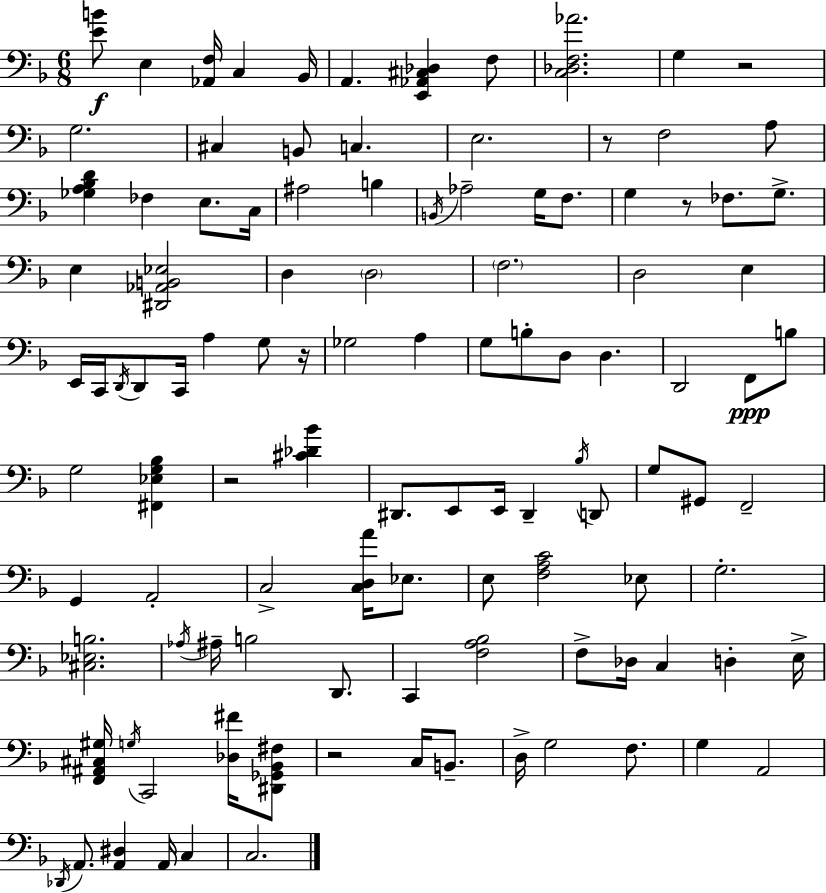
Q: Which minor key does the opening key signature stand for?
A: D minor